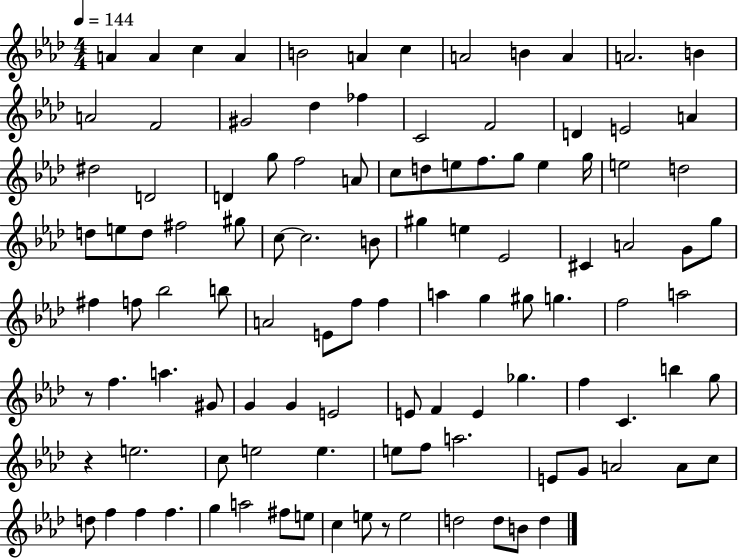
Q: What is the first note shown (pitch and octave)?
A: A4